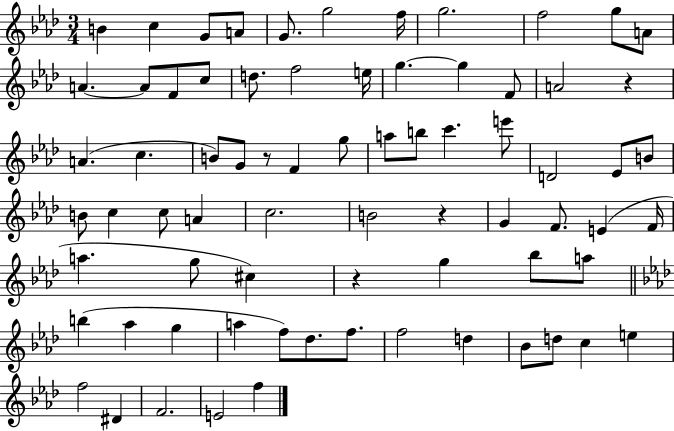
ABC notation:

X:1
T:
M:3/4
L:1/8
K:Ab
=B2 c2 G =A | G3/2 g4 f/2 | g6 | f4 g =A |
=A3- =A F c | =d3/2 f4 =e/2 | g3- g2 F | =A4 z2 |
(=A3 c3 | =B) G z F2 g | =a =b c'3 =e' | =D4 E =B |
=B c2 c =A2 | c6 | =B4 z2 | G2 F3/2 (=E2 F/2 |
=a3 g ^c2) | z2 g2 b =a ||
K:Fm
(=b2 a2 g2 | =a2 f) d3/2 f3/2 | f4 =d2 | B =d c2 =e2 |
f4 ^D2 | F6 | =E4 f2 |]